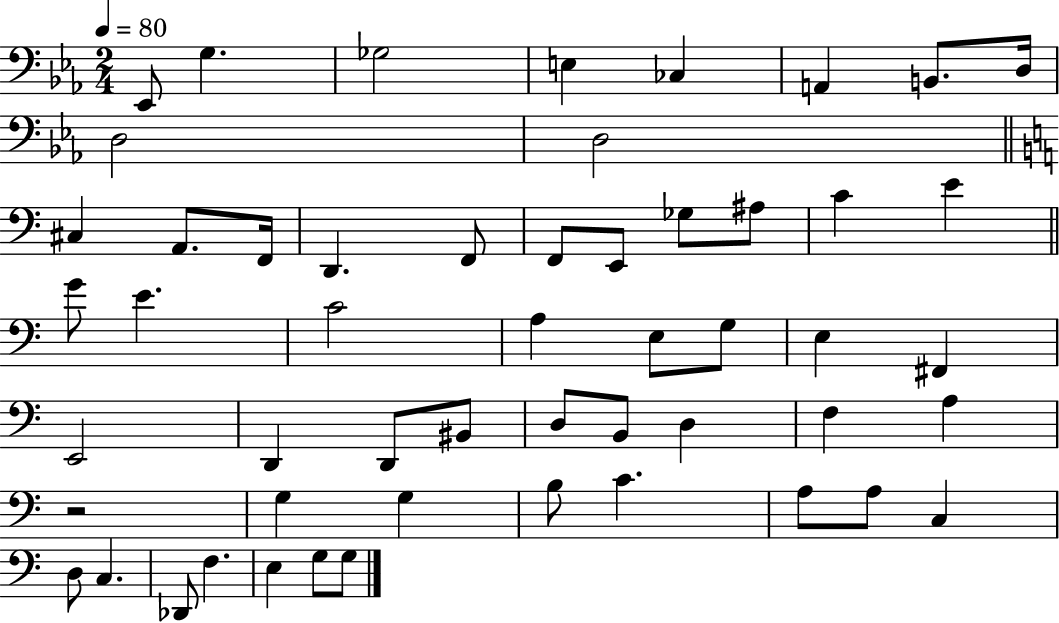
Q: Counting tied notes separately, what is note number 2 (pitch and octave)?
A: G3